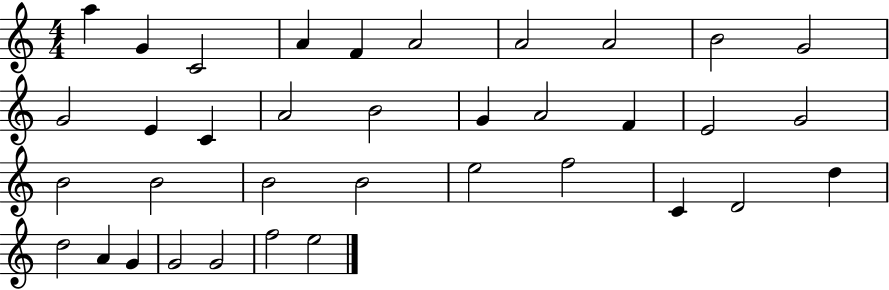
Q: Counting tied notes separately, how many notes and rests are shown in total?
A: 36